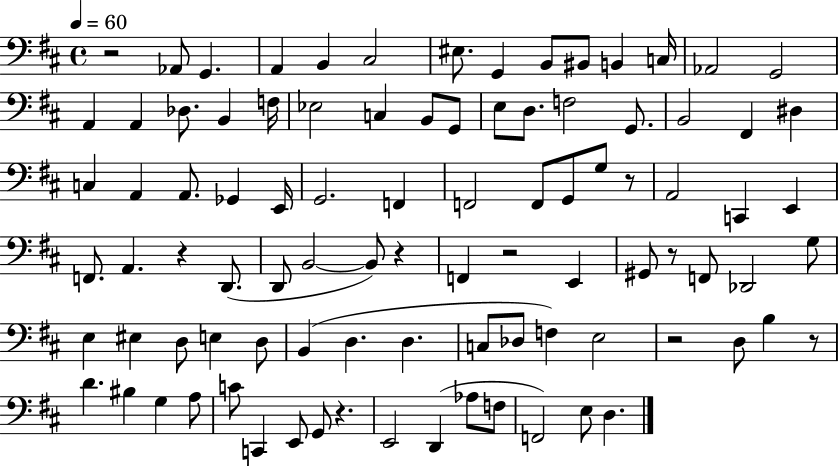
R/h Ab2/e G2/q. A2/q B2/q C#3/h E#3/e. G2/q B2/e B#2/e B2/q C3/s Ab2/h G2/h A2/q A2/q Db3/e. B2/q F3/s Eb3/h C3/q B2/e G2/e E3/e D3/e. F3/h G2/e. B2/h F#2/q D#3/q C3/q A2/q A2/e. Gb2/q E2/s G2/h. F2/q F2/h F2/e G2/e G3/e R/e A2/h C2/q E2/q F2/e. A2/q. R/q D2/e. D2/e B2/h B2/e R/q F2/q R/h E2/q G#2/e R/e F2/e Db2/h G3/e E3/q E#3/q D3/e E3/q D3/e B2/q D3/q. D3/q. C3/e Db3/e F3/q E3/h R/h D3/e B3/q R/e D4/q. B#3/q G3/q A3/e C4/e C2/q E2/e G2/e R/q. E2/h D2/q Ab3/e F3/e F2/h E3/e D3/q.